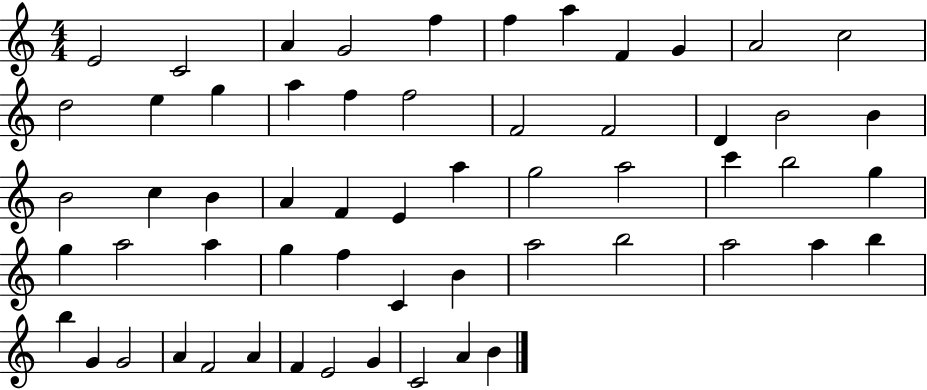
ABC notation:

X:1
T:
M:4/4
L:1/8
K:C
E4 C4 | A2 G4 f2 | f2 a2 F2 G2 | A4 c4 |
d4 e2 g2 | a2 f2 f4 | F4 F4 | D2 B4 B2 |
B4 c2 B2 | A2 F2 E2 a2 | g4 a4 | c'2 b4 g2 |
g2 a4 a2 | g2 f2 C2 B2 | a4 b4 | a4 a2 b2 |
b2 G2 G4 | A2 F4 A2 | F2 E4 G2 | C4 A2 B2 |]